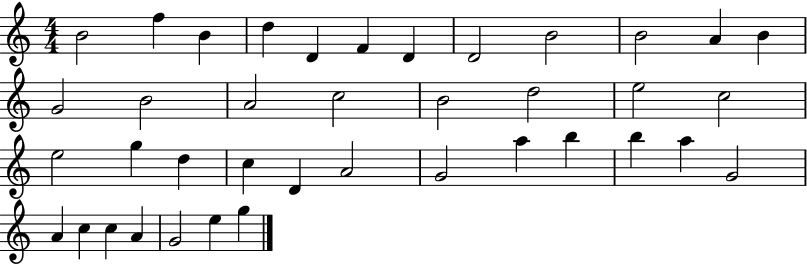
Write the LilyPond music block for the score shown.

{
  \clef treble
  \numericTimeSignature
  \time 4/4
  \key c \major
  b'2 f''4 b'4 | d''4 d'4 f'4 d'4 | d'2 b'2 | b'2 a'4 b'4 | \break g'2 b'2 | a'2 c''2 | b'2 d''2 | e''2 c''2 | \break e''2 g''4 d''4 | c''4 d'4 a'2 | g'2 a''4 b''4 | b''4 a''4 g'2 | \break a'4 c''4 c''4 a'4 | g'2 e''4 g''4 | \bar "|."
}